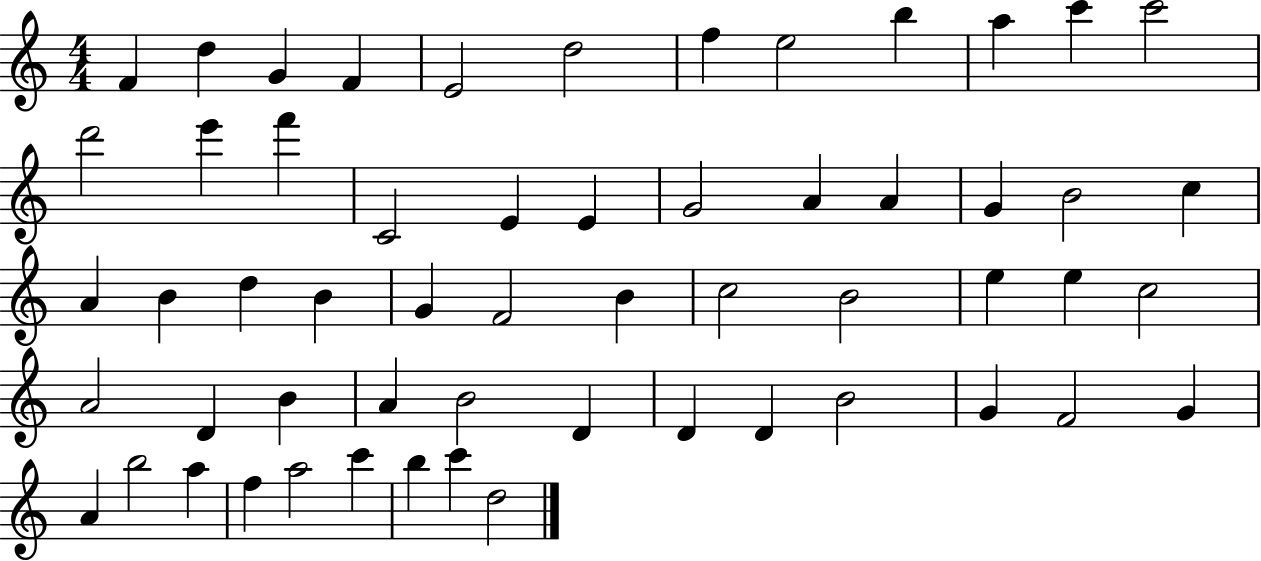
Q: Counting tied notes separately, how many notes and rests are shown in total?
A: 57